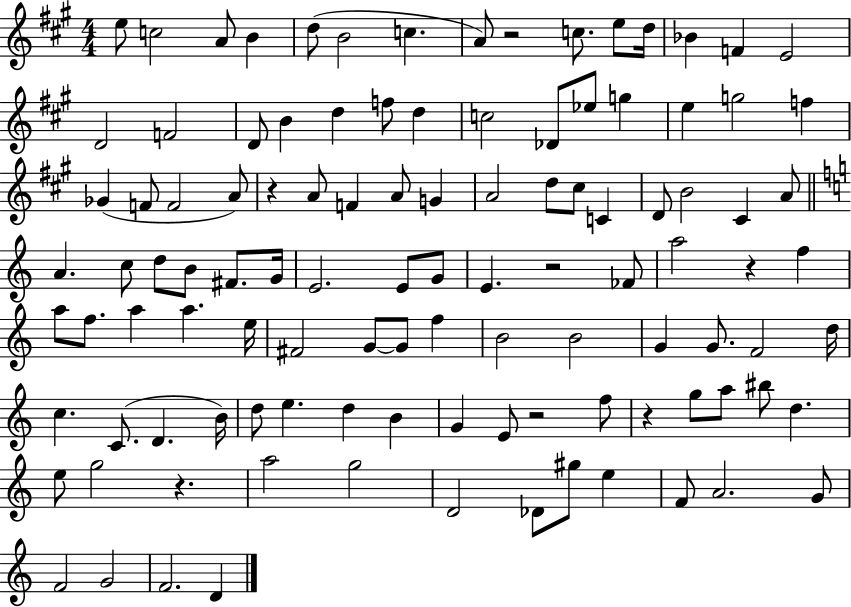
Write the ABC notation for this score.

X:1
T:
M:4/4
L:1/8
K:A
e =c4 A B2 | (d B4 =c3 | A) z4 =c3/2 e d/2 | _B2 =F2 E4 |
D4 =F4 | D B2 d2 =f d2 | =c4 _D _e =g2 | e2 =g4 =f2 |
(_G2 =F =F4 A) | z2 A =F2 A =G2 | A4 d c =C2 | D B4 C2 A ||
K:C
A3 c d B ^F3/2 G/2 | E6 E G | E3 z4 _F | a4 z2 f2 |
a f3/2 a2 a3 e/2 | ^F4 G- G =f2 | B4 B4 | G2 G3/2 F4 d/2 |
c3 (C3/2 D3 B/2) | d e3 d2 B2 | G2 E z4 f | z2 g a ^b d3 |
e g4 z3 | a4 g4 | D4 _D ^g e2 | F A6 G |
F4 G4 | F6 D2 |]